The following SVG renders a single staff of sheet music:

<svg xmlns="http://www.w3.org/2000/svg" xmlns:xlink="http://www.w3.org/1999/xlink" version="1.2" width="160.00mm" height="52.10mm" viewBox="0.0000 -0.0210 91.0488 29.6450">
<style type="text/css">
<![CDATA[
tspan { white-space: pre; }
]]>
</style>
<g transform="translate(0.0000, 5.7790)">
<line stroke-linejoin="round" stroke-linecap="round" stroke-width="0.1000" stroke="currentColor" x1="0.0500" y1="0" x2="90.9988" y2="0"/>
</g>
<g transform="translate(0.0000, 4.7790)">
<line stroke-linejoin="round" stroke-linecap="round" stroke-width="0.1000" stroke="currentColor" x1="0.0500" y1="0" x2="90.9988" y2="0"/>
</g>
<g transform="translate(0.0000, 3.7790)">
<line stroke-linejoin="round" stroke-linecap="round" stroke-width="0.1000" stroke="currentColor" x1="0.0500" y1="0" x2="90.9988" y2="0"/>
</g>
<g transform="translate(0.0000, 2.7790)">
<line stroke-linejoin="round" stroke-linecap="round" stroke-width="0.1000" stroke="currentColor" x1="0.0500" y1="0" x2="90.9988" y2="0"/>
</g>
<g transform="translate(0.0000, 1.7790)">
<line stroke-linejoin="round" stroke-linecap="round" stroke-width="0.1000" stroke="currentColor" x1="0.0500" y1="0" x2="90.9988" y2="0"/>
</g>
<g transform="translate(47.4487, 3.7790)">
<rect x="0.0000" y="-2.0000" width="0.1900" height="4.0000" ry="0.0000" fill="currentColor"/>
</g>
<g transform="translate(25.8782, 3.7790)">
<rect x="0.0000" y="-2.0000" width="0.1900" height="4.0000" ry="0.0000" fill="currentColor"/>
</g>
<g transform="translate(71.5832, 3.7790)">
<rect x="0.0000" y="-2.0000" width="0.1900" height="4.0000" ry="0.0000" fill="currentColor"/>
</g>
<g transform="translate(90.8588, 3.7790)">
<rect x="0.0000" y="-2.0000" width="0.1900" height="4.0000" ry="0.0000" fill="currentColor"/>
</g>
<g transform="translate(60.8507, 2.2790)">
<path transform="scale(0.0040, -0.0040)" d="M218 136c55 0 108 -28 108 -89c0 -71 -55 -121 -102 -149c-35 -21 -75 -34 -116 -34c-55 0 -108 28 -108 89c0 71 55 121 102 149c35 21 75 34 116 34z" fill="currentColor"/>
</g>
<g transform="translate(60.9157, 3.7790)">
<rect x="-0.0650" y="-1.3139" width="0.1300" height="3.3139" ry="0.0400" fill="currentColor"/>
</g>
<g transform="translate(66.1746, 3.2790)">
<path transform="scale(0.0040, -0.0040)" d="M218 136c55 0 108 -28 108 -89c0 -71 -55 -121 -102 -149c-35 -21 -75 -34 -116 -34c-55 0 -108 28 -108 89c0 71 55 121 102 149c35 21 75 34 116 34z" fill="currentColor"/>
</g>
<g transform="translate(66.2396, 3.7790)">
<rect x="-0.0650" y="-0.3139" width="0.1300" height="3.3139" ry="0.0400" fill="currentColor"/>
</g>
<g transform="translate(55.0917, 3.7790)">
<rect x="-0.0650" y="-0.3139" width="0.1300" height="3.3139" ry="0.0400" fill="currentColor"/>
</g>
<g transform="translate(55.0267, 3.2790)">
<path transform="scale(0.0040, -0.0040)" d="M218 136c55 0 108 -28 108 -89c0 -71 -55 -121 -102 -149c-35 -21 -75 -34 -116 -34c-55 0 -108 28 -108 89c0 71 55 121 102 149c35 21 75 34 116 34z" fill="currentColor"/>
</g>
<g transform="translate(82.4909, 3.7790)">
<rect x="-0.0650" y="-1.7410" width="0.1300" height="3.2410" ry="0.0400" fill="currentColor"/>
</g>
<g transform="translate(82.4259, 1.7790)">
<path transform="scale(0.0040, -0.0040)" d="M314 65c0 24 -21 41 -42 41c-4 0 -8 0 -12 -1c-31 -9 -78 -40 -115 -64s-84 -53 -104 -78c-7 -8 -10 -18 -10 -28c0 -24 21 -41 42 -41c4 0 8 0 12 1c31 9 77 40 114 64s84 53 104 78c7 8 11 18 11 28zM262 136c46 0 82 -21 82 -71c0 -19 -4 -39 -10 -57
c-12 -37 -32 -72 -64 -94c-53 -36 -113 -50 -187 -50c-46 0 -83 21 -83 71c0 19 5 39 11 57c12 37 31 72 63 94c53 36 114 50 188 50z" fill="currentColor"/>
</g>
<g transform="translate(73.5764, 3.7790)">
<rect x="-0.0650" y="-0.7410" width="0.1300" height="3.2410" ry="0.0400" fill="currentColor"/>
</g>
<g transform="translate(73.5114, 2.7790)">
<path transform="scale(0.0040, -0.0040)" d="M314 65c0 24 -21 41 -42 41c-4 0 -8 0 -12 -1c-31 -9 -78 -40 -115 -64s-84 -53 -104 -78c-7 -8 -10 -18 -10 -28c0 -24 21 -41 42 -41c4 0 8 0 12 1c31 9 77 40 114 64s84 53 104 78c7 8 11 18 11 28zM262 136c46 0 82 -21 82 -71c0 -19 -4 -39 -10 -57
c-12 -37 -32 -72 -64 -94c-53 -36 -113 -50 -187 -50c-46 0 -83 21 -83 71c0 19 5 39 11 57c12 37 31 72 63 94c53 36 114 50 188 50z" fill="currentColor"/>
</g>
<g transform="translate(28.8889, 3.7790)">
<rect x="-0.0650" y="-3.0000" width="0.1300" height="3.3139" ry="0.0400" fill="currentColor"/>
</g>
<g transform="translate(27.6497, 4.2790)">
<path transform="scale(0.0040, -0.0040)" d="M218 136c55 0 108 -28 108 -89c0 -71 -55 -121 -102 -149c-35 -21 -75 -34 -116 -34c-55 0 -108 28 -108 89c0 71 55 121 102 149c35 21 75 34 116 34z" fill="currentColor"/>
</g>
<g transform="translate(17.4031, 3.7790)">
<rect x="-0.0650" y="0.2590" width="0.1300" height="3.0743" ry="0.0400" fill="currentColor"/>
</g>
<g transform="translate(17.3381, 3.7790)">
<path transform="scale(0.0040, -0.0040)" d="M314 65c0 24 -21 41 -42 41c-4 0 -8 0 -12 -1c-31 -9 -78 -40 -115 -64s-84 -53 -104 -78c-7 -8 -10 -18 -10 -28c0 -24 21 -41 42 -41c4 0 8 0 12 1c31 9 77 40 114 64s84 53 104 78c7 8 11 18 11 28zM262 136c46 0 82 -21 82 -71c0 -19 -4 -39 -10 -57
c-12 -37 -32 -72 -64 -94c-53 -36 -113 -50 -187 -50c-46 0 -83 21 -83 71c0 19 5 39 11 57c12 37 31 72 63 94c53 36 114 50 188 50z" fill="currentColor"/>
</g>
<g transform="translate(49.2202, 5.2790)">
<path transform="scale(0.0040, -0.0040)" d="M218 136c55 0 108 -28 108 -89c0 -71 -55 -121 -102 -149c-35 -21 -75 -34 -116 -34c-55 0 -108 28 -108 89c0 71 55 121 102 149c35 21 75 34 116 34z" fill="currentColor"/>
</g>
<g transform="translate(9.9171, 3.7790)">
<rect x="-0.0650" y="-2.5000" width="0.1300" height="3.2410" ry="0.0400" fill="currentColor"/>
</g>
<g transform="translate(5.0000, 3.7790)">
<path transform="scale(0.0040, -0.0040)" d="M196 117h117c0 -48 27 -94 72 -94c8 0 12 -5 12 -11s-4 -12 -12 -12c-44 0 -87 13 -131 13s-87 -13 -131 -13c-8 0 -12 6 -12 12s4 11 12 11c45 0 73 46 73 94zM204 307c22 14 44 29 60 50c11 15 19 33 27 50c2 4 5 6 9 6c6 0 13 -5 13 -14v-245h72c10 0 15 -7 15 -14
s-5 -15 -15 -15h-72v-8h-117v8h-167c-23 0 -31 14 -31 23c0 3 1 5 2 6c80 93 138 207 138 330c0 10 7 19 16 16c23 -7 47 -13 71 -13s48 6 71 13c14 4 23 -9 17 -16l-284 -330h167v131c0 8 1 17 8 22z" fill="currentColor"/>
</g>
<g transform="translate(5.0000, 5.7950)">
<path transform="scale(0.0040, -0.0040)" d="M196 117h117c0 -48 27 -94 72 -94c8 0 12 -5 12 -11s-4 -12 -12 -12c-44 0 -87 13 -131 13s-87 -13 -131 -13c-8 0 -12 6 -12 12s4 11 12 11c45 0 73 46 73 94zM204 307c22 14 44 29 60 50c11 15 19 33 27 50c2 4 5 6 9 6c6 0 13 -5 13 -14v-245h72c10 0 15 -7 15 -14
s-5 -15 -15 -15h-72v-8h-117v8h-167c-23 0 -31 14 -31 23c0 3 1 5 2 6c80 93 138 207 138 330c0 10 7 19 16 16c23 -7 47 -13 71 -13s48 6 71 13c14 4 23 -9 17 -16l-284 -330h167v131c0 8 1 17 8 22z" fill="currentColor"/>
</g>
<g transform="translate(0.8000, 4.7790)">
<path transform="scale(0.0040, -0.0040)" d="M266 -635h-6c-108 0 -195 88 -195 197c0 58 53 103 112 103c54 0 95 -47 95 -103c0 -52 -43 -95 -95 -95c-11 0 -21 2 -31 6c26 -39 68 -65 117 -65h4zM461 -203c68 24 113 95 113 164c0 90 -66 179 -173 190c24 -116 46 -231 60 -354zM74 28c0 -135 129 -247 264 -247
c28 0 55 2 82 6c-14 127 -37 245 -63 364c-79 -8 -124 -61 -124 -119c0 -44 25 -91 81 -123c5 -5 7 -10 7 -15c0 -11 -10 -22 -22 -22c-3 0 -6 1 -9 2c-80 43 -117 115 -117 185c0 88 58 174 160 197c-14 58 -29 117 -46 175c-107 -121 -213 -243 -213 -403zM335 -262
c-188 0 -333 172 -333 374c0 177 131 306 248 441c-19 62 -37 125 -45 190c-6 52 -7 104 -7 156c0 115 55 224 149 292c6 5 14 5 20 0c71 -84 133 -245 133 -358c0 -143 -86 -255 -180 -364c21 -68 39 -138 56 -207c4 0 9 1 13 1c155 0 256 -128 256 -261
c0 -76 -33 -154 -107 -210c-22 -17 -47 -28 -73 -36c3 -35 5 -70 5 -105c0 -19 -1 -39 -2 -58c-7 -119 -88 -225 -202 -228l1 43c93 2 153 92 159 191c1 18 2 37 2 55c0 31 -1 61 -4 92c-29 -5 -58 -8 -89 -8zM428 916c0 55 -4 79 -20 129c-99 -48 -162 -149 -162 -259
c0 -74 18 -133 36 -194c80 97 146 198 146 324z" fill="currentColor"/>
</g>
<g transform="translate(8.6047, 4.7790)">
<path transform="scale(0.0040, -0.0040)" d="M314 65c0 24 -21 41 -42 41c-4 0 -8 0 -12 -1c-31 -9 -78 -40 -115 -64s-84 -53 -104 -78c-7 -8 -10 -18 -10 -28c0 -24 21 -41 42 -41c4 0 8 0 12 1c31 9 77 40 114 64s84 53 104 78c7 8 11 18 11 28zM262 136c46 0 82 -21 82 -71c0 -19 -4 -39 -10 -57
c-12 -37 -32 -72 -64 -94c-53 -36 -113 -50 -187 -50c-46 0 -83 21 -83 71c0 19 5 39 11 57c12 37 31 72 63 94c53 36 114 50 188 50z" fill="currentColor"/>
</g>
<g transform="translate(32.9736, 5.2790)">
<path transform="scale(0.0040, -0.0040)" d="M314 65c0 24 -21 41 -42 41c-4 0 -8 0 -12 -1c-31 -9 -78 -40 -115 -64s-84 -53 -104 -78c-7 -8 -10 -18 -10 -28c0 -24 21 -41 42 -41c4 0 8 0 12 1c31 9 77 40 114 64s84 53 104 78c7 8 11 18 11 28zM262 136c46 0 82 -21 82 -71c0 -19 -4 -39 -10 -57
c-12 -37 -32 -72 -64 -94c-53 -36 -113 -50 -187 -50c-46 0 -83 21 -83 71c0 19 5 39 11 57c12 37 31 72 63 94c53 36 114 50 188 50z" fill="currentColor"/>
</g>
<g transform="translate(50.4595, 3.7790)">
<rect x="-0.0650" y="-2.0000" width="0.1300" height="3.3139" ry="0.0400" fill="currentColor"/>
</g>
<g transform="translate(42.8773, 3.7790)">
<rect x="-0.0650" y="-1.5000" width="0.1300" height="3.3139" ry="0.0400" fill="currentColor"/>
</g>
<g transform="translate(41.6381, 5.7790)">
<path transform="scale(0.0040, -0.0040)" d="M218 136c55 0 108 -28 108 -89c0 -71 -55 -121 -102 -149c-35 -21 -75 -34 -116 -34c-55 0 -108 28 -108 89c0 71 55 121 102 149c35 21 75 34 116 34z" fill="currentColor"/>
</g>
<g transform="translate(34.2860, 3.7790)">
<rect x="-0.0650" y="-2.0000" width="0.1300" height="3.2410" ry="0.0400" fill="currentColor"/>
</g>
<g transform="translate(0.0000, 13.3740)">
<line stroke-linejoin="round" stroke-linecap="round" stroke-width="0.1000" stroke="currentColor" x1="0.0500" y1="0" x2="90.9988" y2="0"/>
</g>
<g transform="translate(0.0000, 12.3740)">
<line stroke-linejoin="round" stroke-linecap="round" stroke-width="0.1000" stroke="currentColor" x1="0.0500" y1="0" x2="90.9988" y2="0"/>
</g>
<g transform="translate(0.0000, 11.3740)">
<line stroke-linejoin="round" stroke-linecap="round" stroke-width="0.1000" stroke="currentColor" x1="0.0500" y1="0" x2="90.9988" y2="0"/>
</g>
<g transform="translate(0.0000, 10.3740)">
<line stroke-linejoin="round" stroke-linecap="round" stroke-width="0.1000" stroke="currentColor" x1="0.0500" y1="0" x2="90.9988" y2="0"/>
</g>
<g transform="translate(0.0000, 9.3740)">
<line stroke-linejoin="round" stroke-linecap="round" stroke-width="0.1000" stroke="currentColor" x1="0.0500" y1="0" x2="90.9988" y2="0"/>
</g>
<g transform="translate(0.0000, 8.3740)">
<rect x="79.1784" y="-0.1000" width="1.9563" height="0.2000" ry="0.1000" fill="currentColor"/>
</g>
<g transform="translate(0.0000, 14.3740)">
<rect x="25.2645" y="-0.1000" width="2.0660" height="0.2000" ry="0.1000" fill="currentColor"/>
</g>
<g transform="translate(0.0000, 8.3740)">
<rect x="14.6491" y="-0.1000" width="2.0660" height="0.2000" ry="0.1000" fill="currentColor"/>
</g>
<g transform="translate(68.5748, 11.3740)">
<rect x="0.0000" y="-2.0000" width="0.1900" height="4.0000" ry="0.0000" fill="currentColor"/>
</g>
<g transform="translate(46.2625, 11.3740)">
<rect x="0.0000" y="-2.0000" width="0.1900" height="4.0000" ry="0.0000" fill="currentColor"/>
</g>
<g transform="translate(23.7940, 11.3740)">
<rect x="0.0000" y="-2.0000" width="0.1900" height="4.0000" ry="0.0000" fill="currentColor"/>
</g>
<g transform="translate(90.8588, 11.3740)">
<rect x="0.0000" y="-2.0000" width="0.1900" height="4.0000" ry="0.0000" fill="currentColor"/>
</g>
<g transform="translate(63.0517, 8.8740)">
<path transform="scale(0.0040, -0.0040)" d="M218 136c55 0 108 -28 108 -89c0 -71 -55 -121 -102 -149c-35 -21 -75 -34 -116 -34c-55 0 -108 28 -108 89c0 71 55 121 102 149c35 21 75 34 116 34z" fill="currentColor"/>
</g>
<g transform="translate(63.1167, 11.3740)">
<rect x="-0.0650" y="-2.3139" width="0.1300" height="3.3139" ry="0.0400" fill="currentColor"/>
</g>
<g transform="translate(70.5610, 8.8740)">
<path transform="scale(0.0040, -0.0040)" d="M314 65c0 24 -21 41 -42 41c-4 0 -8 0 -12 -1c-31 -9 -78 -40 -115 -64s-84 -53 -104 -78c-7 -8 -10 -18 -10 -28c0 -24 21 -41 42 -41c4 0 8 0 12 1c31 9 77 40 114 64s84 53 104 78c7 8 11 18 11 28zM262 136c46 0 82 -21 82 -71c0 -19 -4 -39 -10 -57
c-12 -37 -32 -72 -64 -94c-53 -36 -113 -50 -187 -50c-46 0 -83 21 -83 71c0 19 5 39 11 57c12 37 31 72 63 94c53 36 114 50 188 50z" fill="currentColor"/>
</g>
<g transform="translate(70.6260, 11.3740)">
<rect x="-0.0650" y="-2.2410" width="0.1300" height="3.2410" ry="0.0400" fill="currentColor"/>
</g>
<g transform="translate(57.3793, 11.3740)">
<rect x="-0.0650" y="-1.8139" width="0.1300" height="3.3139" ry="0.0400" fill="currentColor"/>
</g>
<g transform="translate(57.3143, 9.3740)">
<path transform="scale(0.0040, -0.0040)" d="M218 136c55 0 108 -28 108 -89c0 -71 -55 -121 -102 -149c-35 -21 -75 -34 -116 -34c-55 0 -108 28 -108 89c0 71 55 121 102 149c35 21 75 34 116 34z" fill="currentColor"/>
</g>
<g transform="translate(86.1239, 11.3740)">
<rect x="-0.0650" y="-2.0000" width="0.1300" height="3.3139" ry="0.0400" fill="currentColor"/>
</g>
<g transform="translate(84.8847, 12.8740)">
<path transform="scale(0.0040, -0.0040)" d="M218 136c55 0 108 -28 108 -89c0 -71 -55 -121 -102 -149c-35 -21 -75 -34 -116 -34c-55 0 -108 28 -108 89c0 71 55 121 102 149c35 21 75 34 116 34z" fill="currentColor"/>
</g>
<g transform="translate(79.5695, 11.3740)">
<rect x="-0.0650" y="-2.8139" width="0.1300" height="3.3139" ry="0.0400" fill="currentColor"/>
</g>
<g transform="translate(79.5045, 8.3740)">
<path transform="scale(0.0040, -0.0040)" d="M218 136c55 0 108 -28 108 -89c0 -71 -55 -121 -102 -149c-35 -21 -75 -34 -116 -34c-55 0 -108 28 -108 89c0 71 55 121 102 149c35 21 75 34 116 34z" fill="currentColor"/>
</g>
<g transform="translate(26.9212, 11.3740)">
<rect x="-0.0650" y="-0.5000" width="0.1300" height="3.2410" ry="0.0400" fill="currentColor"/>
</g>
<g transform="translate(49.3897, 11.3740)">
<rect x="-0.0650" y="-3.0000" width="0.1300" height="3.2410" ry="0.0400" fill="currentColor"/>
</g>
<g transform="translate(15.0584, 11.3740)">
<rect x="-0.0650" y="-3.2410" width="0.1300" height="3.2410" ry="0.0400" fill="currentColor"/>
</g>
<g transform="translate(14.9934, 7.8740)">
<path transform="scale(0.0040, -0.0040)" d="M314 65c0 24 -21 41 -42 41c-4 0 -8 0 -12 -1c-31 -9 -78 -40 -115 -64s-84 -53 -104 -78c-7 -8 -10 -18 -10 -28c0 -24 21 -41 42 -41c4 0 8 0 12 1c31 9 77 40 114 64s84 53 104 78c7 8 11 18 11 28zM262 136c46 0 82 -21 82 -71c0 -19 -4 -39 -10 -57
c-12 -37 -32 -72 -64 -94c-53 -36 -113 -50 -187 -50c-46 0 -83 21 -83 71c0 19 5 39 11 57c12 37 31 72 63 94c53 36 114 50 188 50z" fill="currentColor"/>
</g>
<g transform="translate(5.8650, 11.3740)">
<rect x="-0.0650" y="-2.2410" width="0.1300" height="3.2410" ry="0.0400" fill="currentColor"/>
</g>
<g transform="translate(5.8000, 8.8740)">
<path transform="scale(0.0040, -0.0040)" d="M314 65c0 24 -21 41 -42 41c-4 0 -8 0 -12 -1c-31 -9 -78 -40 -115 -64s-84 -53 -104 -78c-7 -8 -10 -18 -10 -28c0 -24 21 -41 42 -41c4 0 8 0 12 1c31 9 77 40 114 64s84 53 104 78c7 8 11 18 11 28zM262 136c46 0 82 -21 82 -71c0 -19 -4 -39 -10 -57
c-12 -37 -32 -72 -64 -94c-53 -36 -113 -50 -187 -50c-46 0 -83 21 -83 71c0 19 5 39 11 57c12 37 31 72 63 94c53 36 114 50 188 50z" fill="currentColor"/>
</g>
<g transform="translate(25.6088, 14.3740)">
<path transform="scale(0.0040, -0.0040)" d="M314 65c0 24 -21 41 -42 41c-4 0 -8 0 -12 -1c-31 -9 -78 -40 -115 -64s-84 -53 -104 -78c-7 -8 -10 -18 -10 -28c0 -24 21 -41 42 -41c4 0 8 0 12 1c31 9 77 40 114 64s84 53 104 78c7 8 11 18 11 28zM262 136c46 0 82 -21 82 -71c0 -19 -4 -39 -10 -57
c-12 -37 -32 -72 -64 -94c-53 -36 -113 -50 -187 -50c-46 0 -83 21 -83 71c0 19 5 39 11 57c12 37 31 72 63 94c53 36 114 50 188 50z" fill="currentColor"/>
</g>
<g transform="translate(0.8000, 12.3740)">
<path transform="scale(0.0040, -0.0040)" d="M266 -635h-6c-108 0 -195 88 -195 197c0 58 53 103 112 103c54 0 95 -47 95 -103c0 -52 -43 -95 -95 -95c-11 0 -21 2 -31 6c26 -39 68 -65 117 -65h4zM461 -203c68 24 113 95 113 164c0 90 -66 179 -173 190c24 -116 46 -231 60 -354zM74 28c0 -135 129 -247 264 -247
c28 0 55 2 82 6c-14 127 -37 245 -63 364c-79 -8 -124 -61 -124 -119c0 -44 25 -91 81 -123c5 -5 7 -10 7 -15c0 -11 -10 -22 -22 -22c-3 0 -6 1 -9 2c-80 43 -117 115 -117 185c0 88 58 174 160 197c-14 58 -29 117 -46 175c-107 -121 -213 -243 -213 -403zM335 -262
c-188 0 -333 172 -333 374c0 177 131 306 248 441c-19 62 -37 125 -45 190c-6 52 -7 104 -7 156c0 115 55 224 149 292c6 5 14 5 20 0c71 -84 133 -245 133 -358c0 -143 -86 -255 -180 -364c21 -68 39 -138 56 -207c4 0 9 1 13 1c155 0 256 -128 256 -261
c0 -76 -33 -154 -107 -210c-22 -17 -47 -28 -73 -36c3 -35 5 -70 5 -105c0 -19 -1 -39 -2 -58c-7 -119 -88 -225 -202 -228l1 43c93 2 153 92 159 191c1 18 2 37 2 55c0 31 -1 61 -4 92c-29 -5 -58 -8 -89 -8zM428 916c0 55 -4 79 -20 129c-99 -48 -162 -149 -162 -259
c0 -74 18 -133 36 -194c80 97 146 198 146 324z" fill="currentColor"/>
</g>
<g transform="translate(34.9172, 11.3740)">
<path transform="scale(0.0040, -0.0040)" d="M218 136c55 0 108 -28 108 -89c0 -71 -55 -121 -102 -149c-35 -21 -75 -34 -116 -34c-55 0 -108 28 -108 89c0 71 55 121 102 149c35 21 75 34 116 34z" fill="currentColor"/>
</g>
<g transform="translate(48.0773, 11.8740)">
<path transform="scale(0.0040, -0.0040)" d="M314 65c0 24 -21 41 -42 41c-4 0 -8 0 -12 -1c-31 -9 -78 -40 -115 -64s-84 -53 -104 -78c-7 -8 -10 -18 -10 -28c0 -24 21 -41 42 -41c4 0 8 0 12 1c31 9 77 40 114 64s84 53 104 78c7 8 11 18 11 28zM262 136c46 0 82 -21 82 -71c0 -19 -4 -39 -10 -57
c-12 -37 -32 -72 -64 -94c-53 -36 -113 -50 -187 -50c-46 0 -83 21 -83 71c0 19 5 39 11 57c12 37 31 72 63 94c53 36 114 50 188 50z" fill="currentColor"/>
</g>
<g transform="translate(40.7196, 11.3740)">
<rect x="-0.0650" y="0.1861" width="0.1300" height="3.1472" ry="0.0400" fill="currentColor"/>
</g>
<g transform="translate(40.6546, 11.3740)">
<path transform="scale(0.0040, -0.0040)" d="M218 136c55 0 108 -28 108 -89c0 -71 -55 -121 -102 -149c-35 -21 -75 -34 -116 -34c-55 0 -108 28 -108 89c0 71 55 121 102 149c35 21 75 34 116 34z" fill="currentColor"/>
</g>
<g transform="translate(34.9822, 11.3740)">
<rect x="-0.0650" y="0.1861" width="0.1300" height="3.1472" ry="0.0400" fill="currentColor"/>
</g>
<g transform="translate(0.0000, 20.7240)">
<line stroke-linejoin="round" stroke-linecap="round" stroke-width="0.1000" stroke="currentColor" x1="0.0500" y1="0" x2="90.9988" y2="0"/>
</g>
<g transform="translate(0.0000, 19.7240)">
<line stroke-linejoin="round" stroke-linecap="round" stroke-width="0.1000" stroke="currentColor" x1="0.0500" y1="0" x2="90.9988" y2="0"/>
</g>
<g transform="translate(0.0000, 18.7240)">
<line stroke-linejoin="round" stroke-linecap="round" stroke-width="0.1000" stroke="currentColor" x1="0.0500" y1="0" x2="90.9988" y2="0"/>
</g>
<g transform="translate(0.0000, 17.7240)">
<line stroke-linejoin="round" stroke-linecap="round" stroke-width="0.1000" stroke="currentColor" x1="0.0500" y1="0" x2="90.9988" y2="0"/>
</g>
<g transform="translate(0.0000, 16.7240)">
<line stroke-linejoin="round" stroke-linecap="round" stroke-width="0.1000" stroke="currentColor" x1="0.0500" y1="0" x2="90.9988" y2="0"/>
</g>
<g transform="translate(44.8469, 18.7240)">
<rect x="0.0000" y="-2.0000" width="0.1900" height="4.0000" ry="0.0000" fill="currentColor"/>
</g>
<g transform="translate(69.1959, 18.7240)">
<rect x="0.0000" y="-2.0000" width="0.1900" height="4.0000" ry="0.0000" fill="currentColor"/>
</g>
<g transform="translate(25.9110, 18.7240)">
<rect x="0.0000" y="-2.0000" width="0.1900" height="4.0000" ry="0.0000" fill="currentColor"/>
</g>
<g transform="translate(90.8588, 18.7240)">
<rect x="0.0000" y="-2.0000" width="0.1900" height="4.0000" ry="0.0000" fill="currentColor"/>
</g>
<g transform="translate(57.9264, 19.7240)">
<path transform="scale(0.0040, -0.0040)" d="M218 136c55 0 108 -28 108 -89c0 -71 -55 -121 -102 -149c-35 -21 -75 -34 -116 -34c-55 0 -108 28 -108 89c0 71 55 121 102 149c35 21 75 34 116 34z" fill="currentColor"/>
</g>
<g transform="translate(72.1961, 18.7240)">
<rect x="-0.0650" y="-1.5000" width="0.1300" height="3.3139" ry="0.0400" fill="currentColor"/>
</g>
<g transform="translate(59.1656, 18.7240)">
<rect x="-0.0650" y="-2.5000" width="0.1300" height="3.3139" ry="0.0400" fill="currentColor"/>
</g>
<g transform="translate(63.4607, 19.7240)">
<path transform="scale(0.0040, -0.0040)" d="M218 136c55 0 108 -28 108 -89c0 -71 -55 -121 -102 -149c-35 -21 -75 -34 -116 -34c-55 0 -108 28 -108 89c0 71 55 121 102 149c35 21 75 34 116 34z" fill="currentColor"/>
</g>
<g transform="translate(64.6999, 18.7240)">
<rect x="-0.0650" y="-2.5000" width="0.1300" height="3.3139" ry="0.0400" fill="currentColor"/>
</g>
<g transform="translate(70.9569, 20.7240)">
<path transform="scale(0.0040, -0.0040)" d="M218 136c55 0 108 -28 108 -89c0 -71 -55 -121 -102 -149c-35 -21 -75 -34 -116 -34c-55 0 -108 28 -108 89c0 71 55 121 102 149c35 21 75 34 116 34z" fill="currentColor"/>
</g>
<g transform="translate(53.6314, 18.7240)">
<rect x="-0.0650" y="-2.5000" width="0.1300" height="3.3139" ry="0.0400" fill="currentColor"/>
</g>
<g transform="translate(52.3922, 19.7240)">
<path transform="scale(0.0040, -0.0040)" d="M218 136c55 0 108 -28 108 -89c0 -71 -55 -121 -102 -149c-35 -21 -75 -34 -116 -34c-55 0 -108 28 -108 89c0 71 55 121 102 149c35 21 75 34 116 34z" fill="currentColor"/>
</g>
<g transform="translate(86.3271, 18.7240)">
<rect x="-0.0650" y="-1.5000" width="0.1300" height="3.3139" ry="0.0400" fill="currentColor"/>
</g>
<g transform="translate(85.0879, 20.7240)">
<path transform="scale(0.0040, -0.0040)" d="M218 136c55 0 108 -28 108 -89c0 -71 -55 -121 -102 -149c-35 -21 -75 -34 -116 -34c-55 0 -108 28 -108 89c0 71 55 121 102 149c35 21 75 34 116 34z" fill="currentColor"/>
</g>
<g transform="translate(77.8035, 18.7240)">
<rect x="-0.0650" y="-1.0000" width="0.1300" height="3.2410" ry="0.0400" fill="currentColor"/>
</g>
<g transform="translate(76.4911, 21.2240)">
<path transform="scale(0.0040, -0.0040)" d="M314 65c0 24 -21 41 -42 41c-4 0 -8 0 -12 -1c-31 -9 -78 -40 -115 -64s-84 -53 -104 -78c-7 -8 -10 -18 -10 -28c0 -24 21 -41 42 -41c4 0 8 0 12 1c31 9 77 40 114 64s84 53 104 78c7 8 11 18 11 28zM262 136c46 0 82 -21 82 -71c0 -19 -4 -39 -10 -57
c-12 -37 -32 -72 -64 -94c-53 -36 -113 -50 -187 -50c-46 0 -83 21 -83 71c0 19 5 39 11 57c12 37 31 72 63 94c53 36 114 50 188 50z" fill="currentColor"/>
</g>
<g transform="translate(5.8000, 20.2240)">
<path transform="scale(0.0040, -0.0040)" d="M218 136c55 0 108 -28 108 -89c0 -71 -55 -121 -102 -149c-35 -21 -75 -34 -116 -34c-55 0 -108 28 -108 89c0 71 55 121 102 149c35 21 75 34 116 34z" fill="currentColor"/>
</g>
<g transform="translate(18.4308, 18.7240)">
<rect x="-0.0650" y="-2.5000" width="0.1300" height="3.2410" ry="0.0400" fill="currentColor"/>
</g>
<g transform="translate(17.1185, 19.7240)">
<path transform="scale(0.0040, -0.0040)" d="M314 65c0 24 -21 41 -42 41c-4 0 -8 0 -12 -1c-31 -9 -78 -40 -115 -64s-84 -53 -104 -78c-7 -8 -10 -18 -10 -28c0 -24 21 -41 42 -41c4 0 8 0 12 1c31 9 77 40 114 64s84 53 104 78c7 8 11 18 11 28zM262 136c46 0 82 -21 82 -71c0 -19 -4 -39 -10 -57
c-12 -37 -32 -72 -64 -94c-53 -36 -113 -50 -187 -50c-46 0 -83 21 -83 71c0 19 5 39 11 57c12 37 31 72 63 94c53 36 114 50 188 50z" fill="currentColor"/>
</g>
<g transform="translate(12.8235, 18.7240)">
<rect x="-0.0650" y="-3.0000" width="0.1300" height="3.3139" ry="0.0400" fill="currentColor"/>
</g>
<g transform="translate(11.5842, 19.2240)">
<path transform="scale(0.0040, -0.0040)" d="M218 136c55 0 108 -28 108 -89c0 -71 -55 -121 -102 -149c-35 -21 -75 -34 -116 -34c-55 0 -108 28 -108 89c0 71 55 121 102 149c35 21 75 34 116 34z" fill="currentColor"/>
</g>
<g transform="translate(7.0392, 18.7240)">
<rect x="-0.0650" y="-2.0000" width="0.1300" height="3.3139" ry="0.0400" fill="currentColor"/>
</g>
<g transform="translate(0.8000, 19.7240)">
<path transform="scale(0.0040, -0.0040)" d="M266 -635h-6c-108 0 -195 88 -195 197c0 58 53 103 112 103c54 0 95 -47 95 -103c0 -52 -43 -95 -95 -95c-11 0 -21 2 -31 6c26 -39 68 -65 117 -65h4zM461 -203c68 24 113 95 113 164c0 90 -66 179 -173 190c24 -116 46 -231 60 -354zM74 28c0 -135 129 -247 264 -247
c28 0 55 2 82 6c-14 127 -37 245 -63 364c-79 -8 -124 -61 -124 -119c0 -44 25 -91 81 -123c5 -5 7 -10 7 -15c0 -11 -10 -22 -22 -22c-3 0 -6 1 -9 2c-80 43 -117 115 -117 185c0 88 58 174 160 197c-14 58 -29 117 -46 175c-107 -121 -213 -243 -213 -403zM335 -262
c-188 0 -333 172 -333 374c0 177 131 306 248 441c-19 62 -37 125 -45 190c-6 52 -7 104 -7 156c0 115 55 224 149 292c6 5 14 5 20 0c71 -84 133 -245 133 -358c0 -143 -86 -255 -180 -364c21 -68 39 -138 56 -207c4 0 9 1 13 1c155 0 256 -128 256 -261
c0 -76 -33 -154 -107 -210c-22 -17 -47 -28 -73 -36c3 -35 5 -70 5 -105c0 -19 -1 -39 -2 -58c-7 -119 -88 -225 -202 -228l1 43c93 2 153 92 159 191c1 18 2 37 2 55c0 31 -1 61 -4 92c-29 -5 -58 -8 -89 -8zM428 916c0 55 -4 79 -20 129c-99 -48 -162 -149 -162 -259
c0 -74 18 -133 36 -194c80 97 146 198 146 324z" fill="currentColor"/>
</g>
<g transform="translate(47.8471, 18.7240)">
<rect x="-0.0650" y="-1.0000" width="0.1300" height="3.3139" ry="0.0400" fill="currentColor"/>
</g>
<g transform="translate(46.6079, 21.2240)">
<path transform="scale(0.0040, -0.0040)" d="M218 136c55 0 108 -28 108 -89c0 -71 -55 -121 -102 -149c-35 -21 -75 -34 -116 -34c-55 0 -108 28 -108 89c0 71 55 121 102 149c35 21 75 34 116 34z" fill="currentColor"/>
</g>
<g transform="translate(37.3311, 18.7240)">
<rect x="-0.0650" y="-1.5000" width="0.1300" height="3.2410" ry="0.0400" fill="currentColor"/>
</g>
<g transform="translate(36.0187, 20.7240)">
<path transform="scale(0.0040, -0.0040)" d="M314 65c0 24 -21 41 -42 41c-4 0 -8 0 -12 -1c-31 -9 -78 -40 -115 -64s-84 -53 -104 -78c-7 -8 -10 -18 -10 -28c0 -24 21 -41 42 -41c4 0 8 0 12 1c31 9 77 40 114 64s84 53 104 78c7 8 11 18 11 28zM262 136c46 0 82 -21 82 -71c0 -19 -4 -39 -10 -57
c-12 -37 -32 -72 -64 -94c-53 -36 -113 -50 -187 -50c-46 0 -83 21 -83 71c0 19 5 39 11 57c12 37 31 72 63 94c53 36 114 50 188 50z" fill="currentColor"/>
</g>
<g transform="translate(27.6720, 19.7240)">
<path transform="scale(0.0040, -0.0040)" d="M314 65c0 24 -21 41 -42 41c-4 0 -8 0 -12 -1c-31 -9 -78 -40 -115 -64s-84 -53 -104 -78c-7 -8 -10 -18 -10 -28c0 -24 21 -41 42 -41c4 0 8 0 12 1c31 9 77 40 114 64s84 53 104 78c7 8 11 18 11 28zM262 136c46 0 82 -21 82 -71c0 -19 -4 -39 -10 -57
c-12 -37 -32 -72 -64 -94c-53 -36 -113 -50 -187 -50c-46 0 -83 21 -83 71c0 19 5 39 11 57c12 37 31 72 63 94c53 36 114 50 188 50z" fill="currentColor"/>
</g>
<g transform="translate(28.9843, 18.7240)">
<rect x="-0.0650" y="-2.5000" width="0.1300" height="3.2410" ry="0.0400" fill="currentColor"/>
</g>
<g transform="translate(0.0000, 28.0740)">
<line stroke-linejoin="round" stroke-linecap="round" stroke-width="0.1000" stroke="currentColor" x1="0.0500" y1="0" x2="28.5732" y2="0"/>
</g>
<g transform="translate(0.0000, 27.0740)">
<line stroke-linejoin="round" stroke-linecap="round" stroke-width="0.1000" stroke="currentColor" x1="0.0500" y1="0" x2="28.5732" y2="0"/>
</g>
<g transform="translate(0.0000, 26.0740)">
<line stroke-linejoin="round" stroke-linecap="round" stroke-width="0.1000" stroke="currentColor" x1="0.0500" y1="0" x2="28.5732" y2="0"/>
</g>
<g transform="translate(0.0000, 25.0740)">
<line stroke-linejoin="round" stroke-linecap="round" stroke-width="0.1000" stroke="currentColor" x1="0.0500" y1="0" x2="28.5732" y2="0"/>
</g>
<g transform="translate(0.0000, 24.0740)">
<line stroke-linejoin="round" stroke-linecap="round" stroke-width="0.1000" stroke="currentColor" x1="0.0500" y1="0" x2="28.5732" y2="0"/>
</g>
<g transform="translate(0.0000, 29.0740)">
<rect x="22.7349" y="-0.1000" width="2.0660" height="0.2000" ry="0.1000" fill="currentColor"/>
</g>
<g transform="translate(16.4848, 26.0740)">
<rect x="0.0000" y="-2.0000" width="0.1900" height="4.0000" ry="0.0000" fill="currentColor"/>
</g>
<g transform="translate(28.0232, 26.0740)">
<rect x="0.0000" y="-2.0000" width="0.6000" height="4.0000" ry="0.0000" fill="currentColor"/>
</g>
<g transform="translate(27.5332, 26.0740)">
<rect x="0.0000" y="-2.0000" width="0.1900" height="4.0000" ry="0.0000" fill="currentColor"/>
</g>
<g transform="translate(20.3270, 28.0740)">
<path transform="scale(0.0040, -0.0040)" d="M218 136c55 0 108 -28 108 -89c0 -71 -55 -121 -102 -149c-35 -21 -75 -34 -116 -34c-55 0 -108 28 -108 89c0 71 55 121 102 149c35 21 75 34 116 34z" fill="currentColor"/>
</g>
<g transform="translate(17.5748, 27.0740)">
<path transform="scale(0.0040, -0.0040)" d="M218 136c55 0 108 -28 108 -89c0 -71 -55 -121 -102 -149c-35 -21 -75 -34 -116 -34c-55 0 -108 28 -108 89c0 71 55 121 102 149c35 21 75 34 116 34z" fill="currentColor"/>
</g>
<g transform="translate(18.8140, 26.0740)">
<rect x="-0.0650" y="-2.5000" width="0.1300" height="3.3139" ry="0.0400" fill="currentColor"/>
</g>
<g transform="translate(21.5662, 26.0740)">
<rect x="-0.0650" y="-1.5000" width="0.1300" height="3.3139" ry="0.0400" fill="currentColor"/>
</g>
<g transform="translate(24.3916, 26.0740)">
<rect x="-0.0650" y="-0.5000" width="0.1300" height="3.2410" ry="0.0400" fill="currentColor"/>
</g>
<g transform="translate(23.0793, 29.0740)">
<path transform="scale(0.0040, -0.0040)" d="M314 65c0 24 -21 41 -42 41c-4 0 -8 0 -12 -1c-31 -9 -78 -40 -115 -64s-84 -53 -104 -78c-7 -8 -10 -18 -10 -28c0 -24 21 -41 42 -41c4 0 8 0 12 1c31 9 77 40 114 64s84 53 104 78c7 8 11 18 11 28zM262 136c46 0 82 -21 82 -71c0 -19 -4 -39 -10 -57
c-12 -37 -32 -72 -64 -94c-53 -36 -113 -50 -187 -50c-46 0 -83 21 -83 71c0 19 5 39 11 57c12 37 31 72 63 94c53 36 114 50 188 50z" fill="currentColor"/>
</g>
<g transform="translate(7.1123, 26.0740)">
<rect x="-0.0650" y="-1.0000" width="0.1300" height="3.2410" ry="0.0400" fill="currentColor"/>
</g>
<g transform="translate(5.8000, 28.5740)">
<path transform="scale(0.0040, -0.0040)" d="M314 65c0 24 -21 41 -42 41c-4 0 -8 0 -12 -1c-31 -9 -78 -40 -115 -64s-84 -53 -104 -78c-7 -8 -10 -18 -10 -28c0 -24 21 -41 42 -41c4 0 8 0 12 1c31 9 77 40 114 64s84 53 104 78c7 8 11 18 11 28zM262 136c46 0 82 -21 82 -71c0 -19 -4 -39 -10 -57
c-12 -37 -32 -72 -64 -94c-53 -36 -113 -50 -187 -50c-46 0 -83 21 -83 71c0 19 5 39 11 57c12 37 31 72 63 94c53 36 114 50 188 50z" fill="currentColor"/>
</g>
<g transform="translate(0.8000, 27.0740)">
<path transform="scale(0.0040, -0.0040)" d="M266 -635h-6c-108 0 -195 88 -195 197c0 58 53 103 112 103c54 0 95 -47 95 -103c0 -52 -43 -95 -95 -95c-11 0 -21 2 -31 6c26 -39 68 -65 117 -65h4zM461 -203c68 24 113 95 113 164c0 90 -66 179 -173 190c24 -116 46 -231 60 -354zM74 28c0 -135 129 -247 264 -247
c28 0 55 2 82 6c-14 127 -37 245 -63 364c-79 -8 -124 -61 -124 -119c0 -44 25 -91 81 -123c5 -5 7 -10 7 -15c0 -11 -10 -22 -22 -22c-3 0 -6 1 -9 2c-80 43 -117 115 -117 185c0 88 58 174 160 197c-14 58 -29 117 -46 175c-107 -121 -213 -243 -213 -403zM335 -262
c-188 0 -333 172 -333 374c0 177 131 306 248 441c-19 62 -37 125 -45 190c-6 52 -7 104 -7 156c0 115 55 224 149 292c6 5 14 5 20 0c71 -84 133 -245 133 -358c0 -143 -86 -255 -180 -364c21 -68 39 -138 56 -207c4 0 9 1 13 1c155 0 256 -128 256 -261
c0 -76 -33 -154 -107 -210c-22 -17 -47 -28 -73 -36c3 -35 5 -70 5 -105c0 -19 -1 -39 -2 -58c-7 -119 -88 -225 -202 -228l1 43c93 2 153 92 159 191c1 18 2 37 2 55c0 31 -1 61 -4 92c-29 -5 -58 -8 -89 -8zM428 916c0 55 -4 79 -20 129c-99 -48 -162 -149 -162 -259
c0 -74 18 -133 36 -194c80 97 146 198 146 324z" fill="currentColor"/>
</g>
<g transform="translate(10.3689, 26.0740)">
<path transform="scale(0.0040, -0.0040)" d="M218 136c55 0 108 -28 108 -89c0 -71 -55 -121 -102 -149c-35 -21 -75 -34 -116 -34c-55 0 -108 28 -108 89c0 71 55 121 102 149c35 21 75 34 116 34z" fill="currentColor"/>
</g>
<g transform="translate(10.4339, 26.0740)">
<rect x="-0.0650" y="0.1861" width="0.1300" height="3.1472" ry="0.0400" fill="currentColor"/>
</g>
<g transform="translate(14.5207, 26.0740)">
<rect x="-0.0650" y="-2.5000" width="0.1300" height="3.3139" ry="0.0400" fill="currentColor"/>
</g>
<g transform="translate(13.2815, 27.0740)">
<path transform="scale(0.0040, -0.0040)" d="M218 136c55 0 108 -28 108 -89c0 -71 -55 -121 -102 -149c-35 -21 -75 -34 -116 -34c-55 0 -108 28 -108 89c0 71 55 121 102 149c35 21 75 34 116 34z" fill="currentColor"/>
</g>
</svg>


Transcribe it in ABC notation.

X:1
T:
M:4/4
L:1/8
K:C
G4 B4 | A2 F4 E2 | F2 c2 e2 c2 | d4 f4 |
g4 b4 | C4 B2 B2 | A4 f2 g2 | g4 a2 F2 |
F2 A2 G4 | G4 E4 | D2 G2 G2 G2 | E2 D4 E2 |
D4 B2 G2 | G2 E2 C4 |]